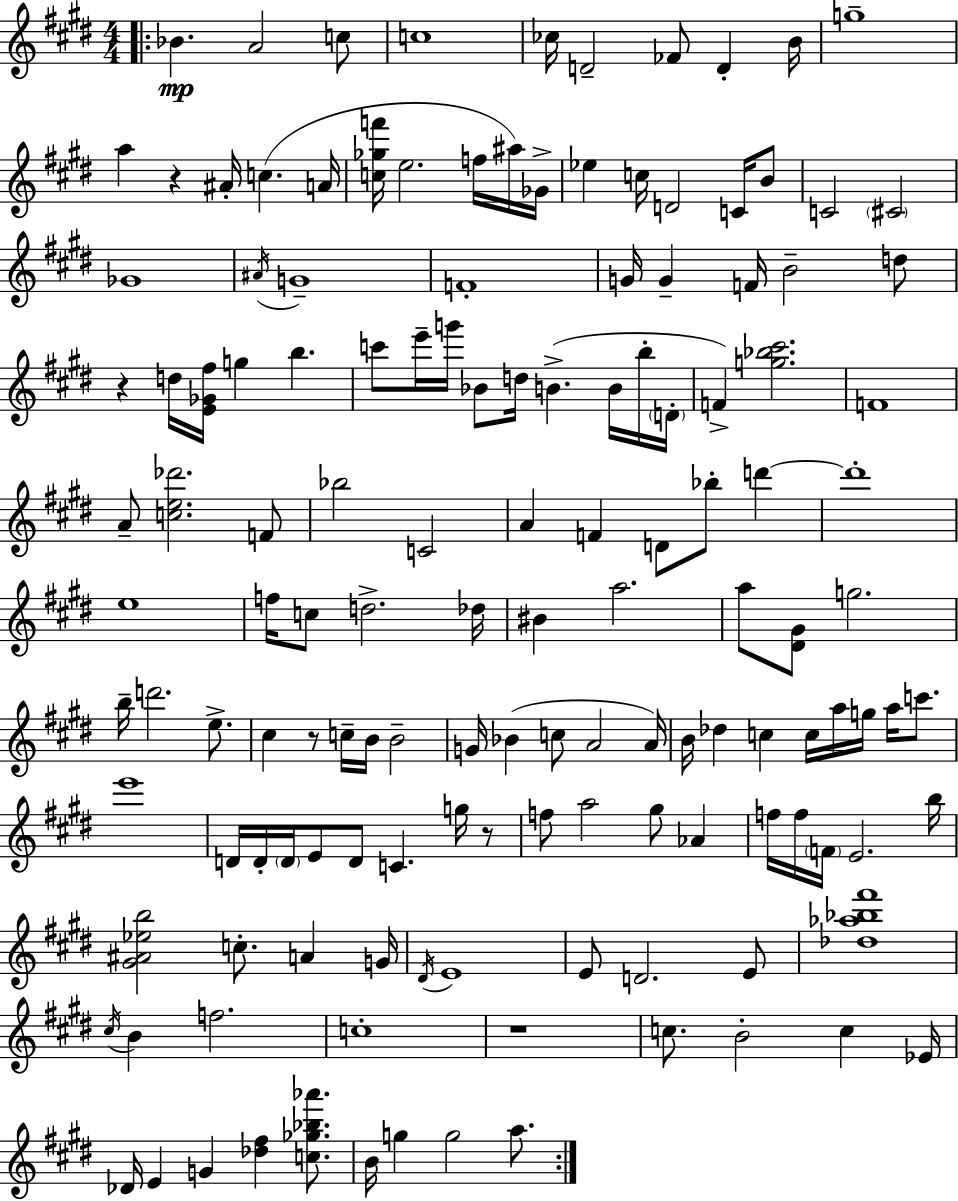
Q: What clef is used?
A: treble